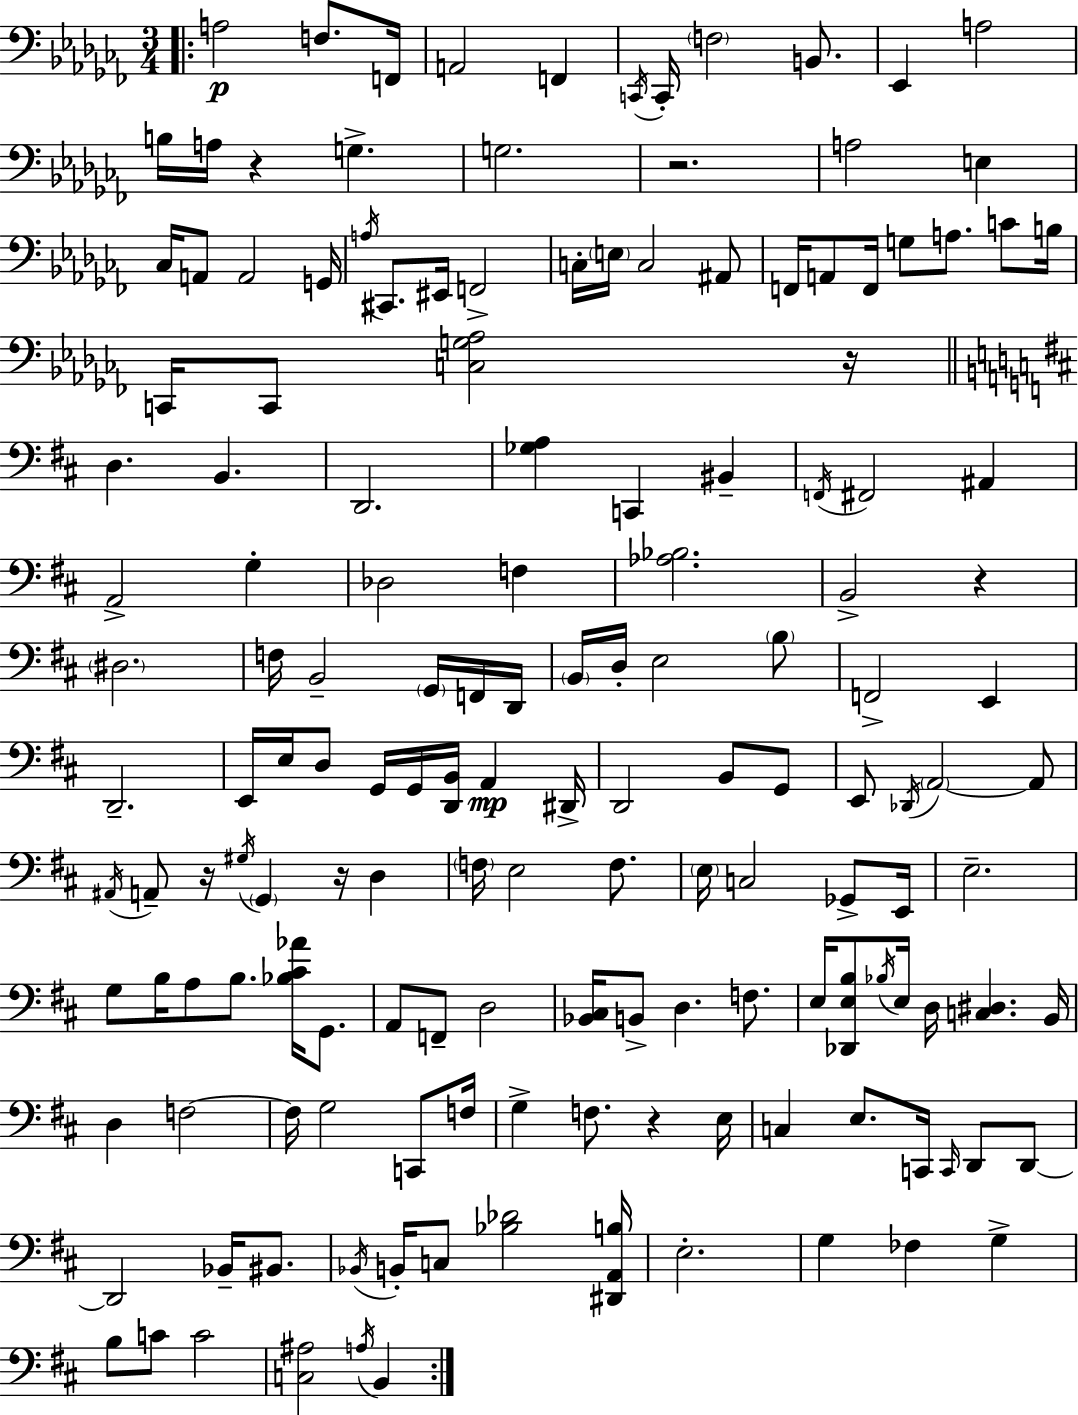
{
  \clef bass
  \numericTimeSignature
  \time 3/4
  \key aes \minor
  \repeat volta 2 { \bar ".|:" a2\p f8. f,16 | a,2 f,4 | \acciaccatura { c,16 } c,16-. \parenthesize f2 b,8. | ees,4 a2 | \break b16 a16 r4 g4.-> | g2. | r2. | a2 e4 | \break ces16 a,8 a,2 g,16 | \acciaccatura { a16 } cis,8. eis,16 f,2-> | c16-. \parenthesize e16 c2 ais,8 | f,16 a,8 f,16 g8 a8. c'8 b16 | \break c,16 c,8 <c g aes>2 r16 | \bar "||" \break \key b \minor d4. b,4. | d,2. | <ges a>4 c,4 bis,4-- | \acciaccatura { f,16 } fis,2 ais,4 | \break a,2-> g4-. | des2 f4 | <aes bes>2. | b,2-> r4 | \break \parenthesize dis2. | f16 b,2-- \parenthesize g,16 f,16 d,16 | \parenthesize b,16 d16-. e2 \parenthesize b8 | f,2-> e,4 | \break d,2.-- | e,16 e16 d8 g,16 g,16 <d, b,>16 a,4\mp dis,16-> | d,2 b,8 g,8 | e,8 \acciaccatura { des,16 } \parenthesize a,2~ a,8 | \break \acciaccatura { ais,16 } a,8-- r16 \acciaccatura { gis16 } \parenthesize g,4 r16 d4 | \parenthesize f16 e2 f8. | \parenthesize e16 c2 ges,8-> e,16 | e2.-- | \break g8 b16 a8 b8. <bes cis' aes'>16 g,8. | a,8 f,8-- d2 | <bes, cis>16 b,8-> d4. f8. | e16 <des, e b>8 \acciaccatura { bes16 } e16 d16 <c dis>4. b,16 | \break d4 f2~ | f16 g2 c,8 f16 | g4-> f8. r4 e16 | c4 e8. c,16 \grace { c,16 } d,8 d,8~ | \break d,2 bes,16-- bis,8. | \acciaccatura { bes,16 } b,16-. c8 <bes des'>2 <dis, a, b>16 | e2.-. | g4 fes4 g4-> | \break b8 c'8 c'2 | <c ais>2 \acciaccatura { a16 } b,4 | }
}